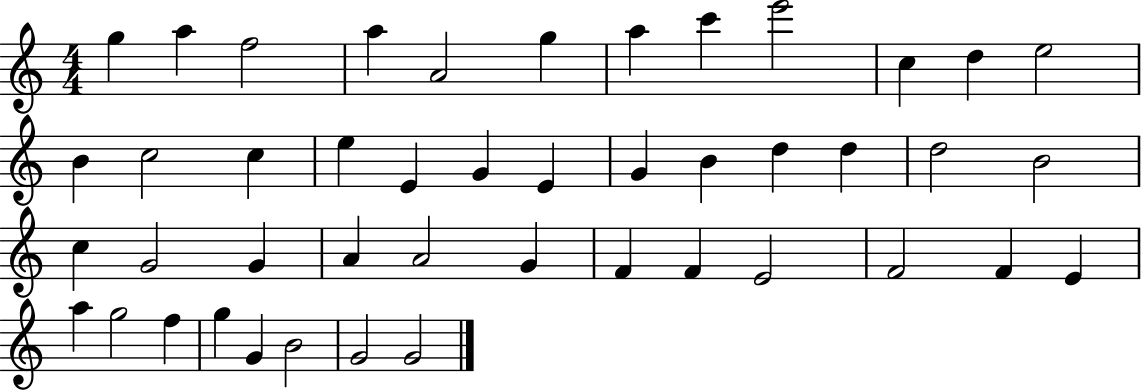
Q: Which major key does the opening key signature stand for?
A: C major